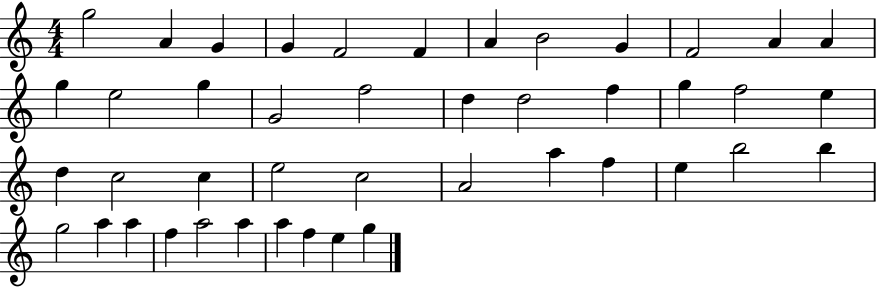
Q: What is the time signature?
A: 4/4